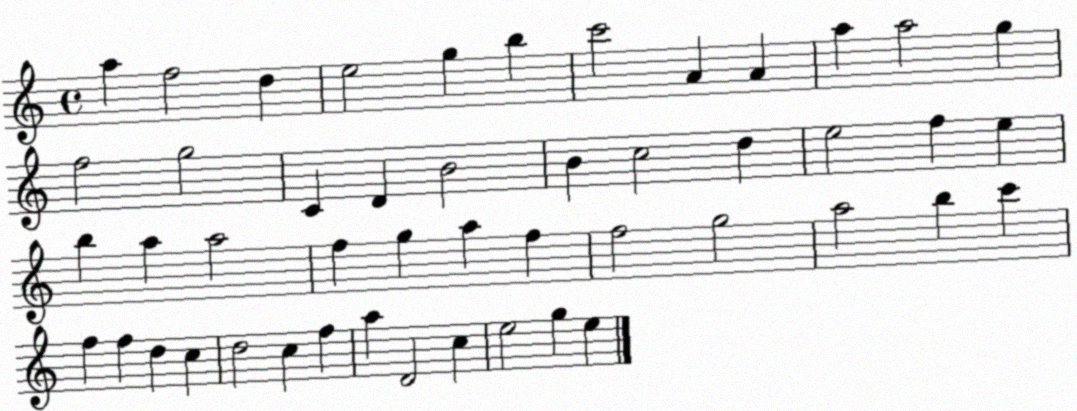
X:1
T:
M:C
L:1/8
K:C
a2 f4 d2 | e4 g2 b2 | c'4 A2 A2 | a2 a4 g2 |
f4 g4 | C2 D2 B4 | B2 c4 d2 | e4 f2 e2 |
b2 a2 a4 | f2 g2 a2 f2 | f4 g4 | a4 b2 c'2 |
f2 f2 d2 c2 | d4 c2 f2 | a2 D4 c2 | e4 g2 e2 |]